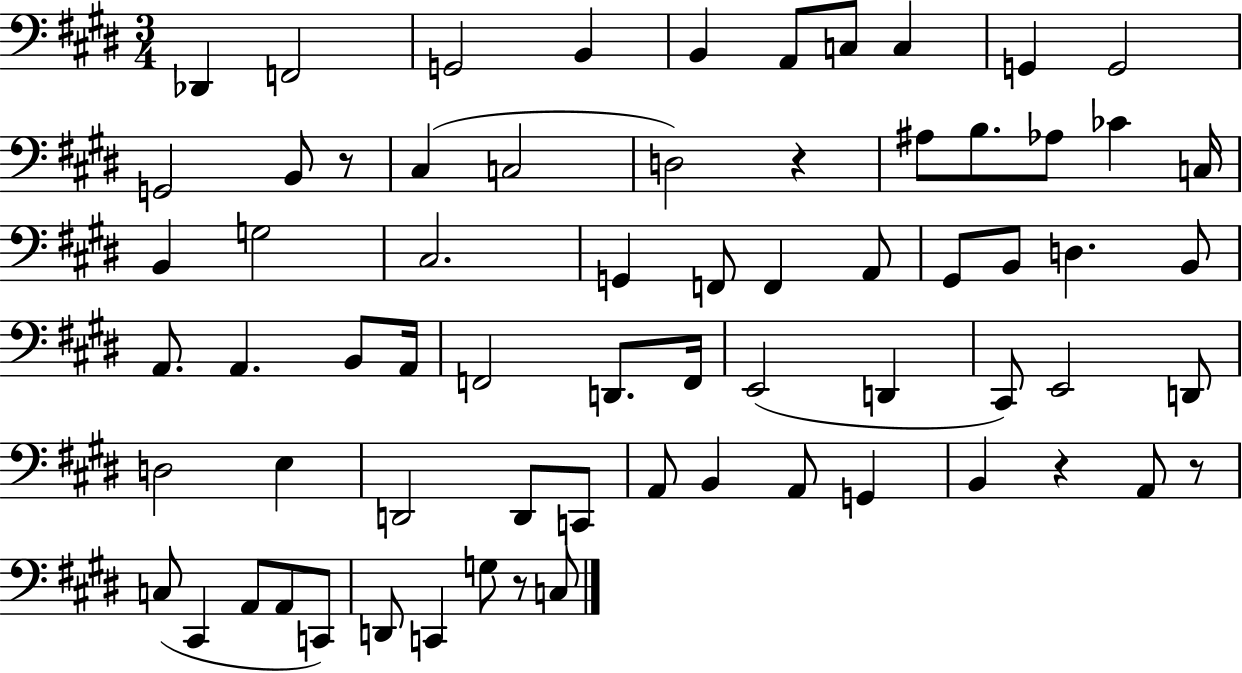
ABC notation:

X:1
T:
M:3/4
L:1/8
K:E clef=bass
_D,,2 =F,,4 | =G,,4 B,,2 | B,,2 A,, =C, =C,2 | =G,,2 =G,,4 |
=G,,4 B,, z | (C,2 =C,4 | =D,4) z2 | ^A, B,3/2 _A, _C2 =C,/2 |
B,,2 =G,4 | C,6 | =G,,2 =F,, =F,,2 A,, | G,, B,, =D,3 B,, |
A,,3/2 A,,3 B,, A,,/2 | =F,,4 =D,,3/2 =F,,/2 | (E,,4 =D,,2 | C,,) E,,4 =D,, |
=D,4 E,2 | =D,,4 =D,, =C,, | A,, B,,2 A,, =G,,2 | B,,2 z2 A,, z |
(=C, ^C,,2 A,, A,, =C,,) | =D,, =C,,2 =G, z =C, |]